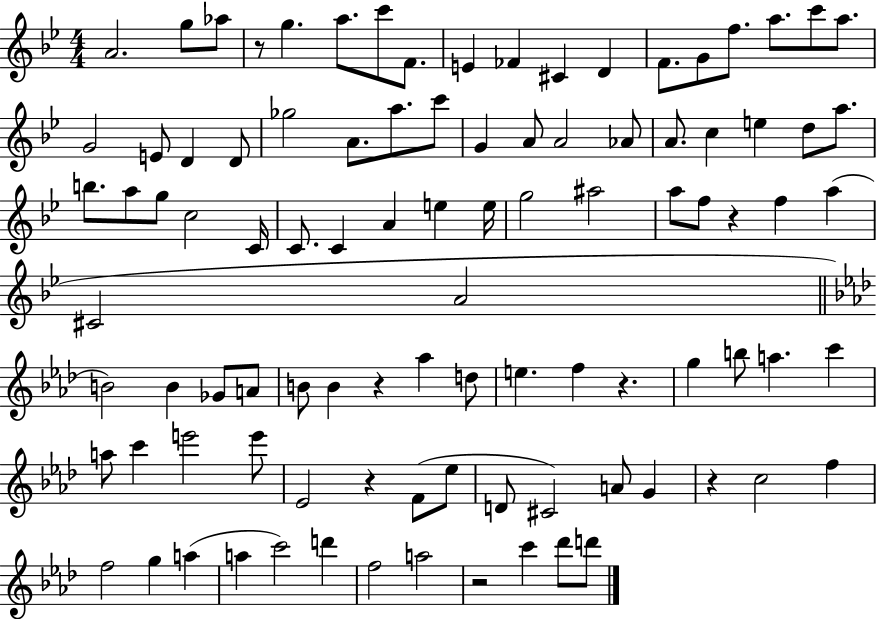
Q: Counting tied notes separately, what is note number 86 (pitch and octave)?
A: F5